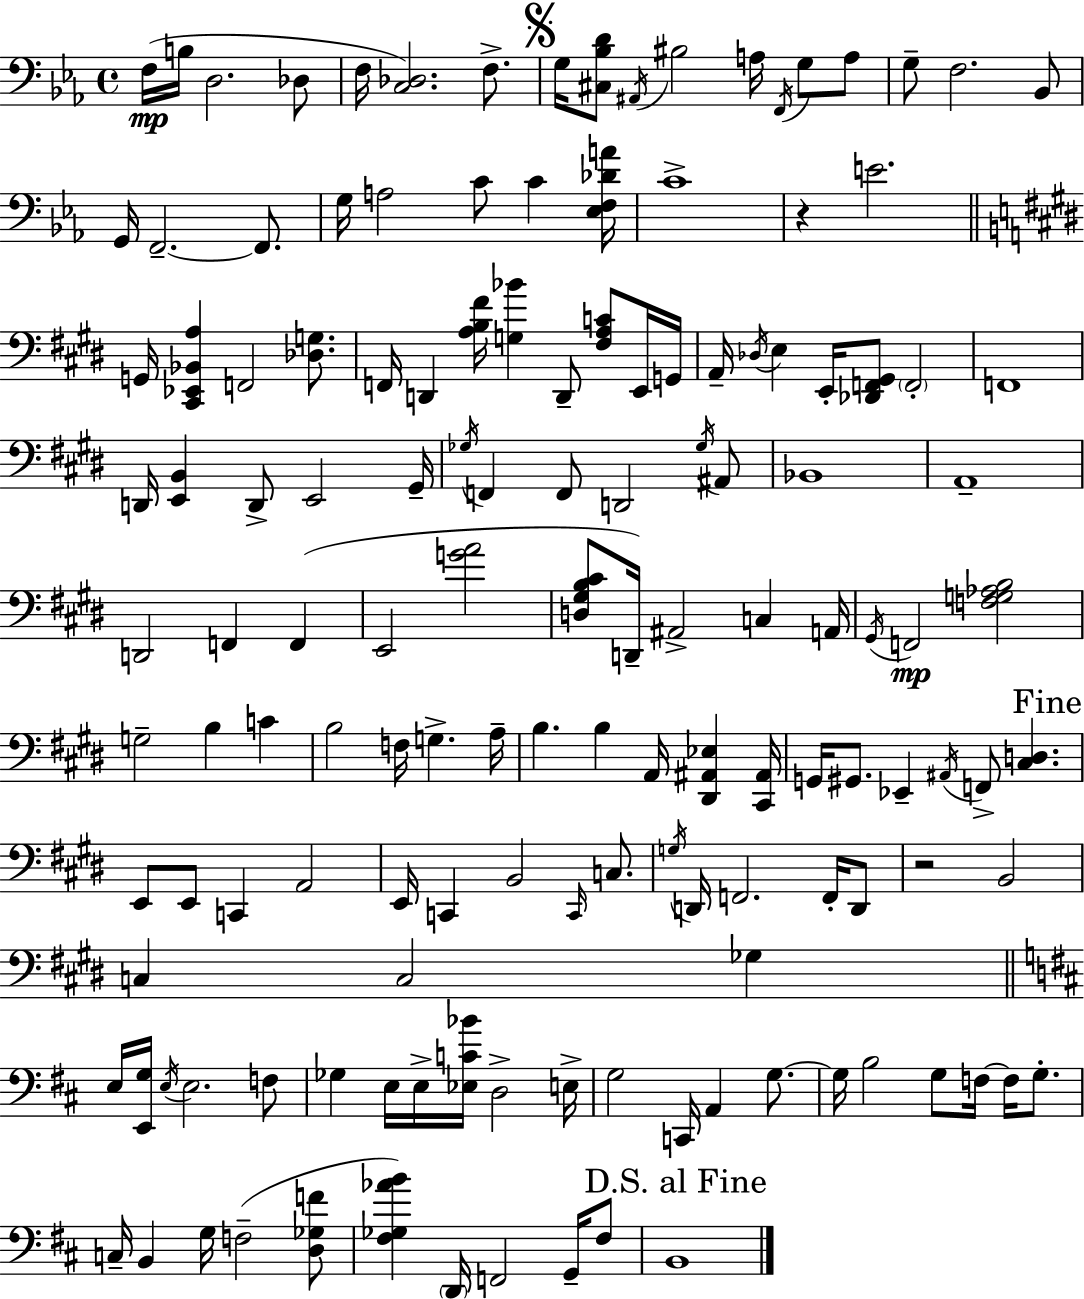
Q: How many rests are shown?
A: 2